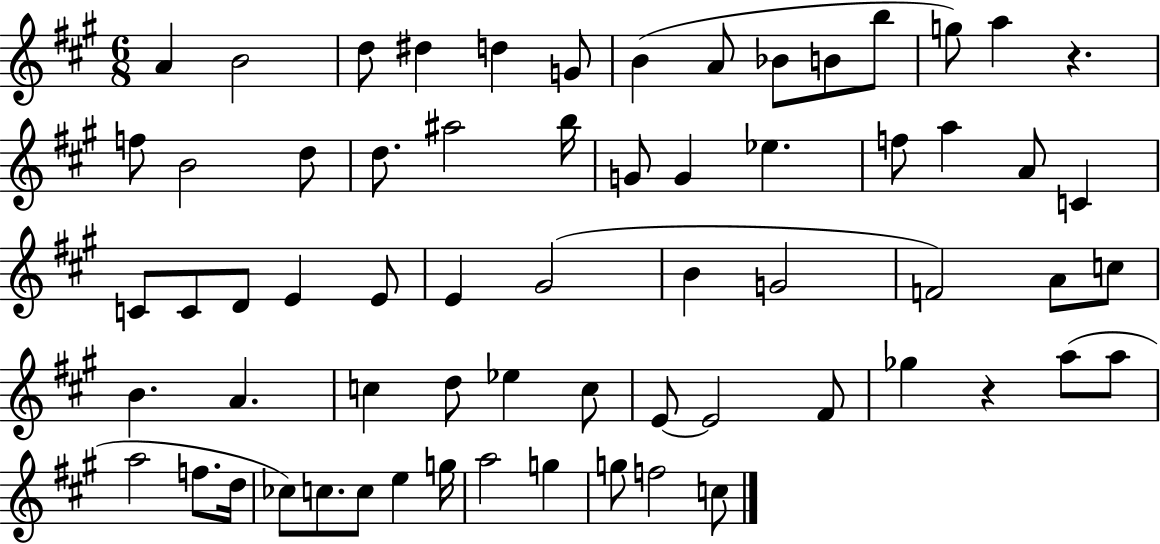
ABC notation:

X:1
T:
M:6/8
L:1/8
K:A
A2 B4 | d ^d2 =d2 =G | (B2 A _B =B =b | =g) a2 z3 |
=f B4 d | d3/2 ^a4 b/2 | =G =G2 _e3 | =f a2 A =C2 |
=C =C D E2 E | E2 (G4 | B2 =G4 | =F4) A =c |
B3 A3 | =c2 d _e2 =c | E- E4 F | _g2 z2 (a a |
a4 =f3/2 d/2 | _c) =c3/2 =c e2 =g/2 | a4 =g2 | =g =f4 =c |]